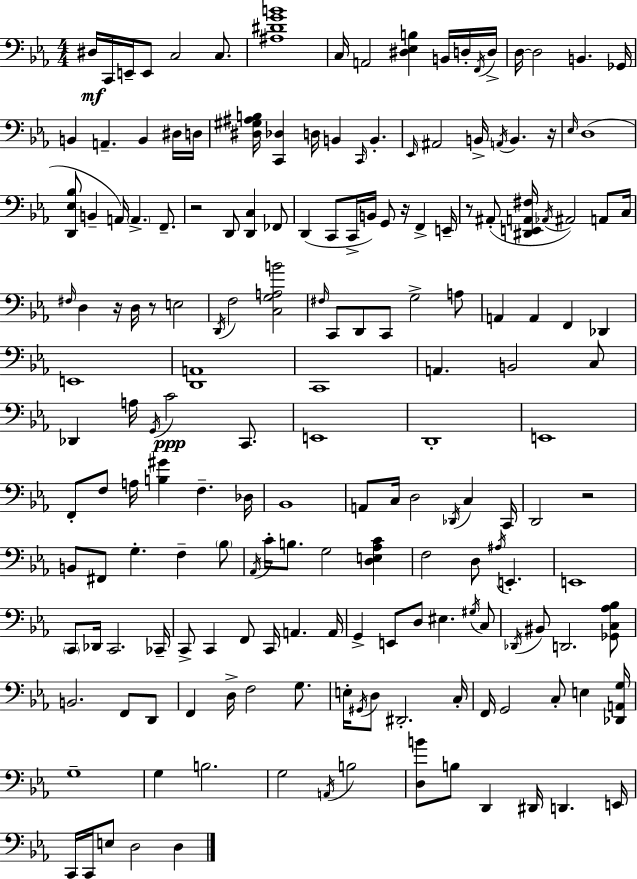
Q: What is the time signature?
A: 4/4